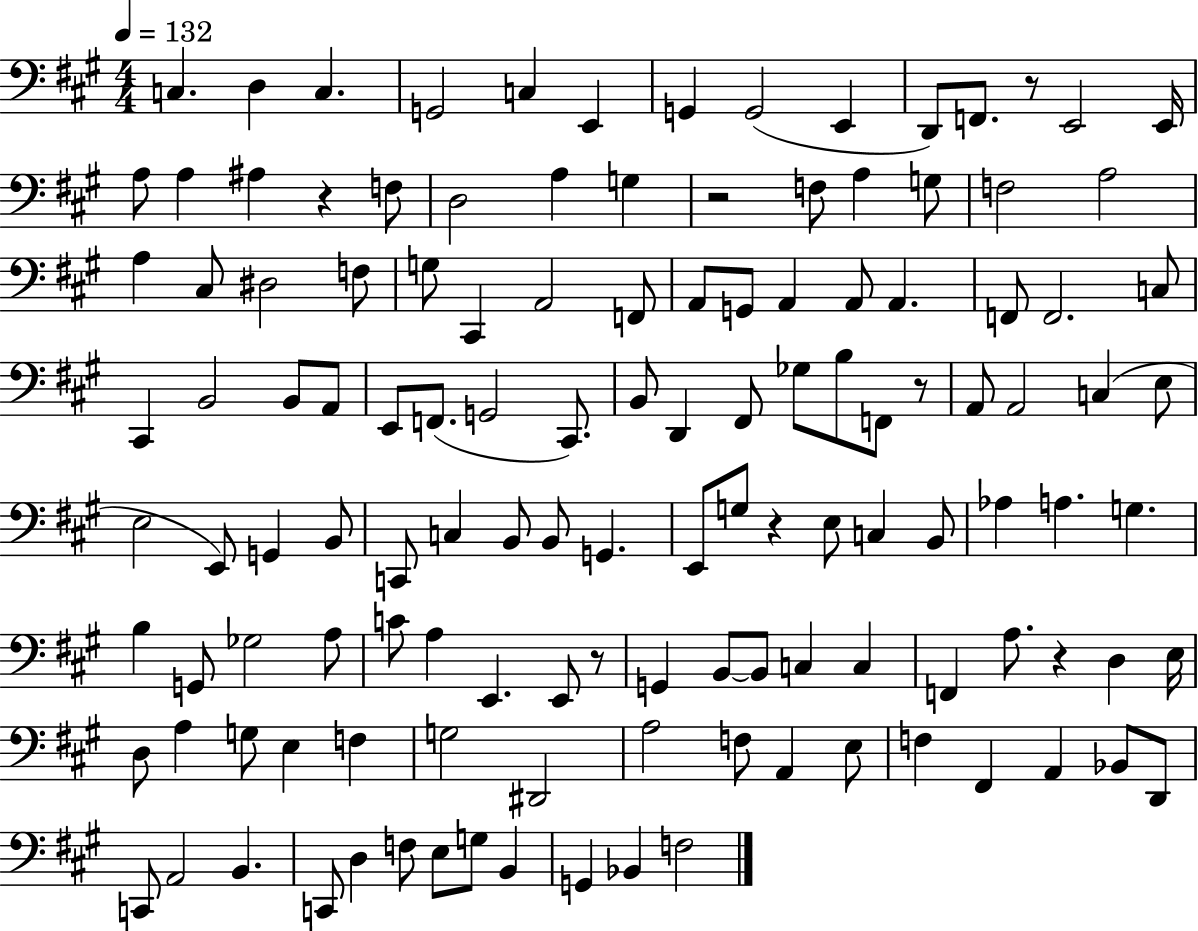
{
  \clef bass
  \numericTimeSignature
  \time 4/4
  \key a \major
  \tempo 4 = 132
  c4. d4 c4. | g,2 c4 e,4 | g,4 g,2( e,4 | d,8) f,8. r8 e,2 e,16 | \break a8 a4 ais4 r4 f8 | d2 a4 g4 | r2 f8 a4 g8 | f2 a2 | \break a4 cis8 dis2 f8 | g8 cis,4 a,2 f,8 | a,8 g,8 a,4 a,8 a,4. | f,8 f,2. c8 | \break cis,4 b,2 b,8 a,8 | e,8 f,8.( g,2 cis,8.) | b,8 d,4 fis,8 ges8 b8 f,8 r8 | a,8 a,2 c4( e8 | \break e2 e,8) g,4 b,8 | c,8 c4 b,8 b,8 g,4. | e,8 g8 r4 e8 c4 b,8 | aes4 a4. g4. | \break b4 g,8 ges2 a8 | c'8 a4 e,4. e,8 r8 | g,4 b,8~ b,8 c4 c4 | f,4 a8. r4 d4 e16 | \break d8 a4 g8 e4 f4 | g2 dis,2 | a2 f8 a,4 e8 | f4 fis,4 a,4 bes,8 d,8 | \break c,8 a,2 b,4. | c,8 d4 f8 e8 g8 b,4 | g,4 bes,4 f2 | \bar "|."
}